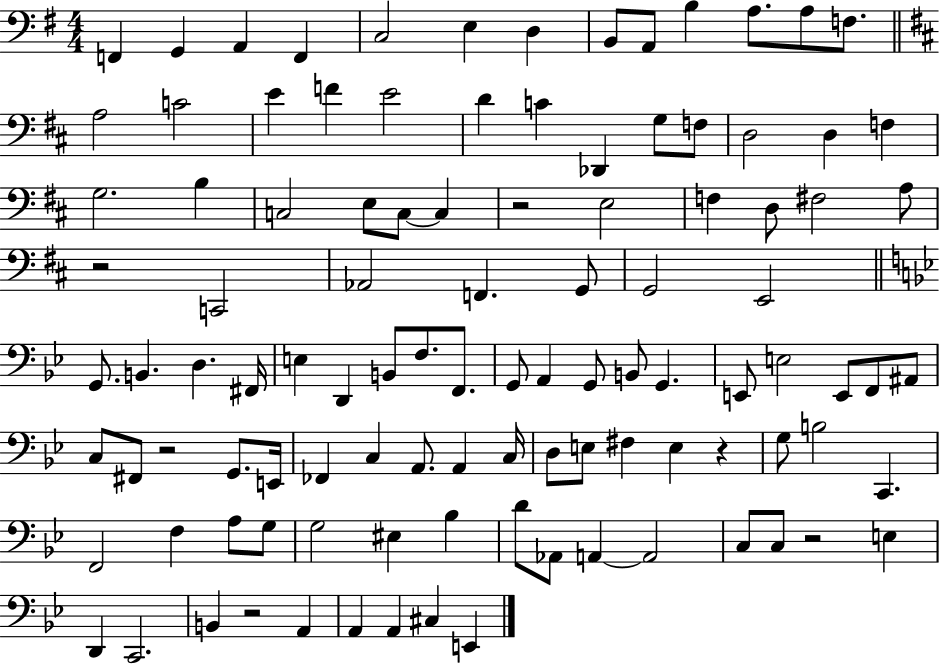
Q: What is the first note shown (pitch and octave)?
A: F2